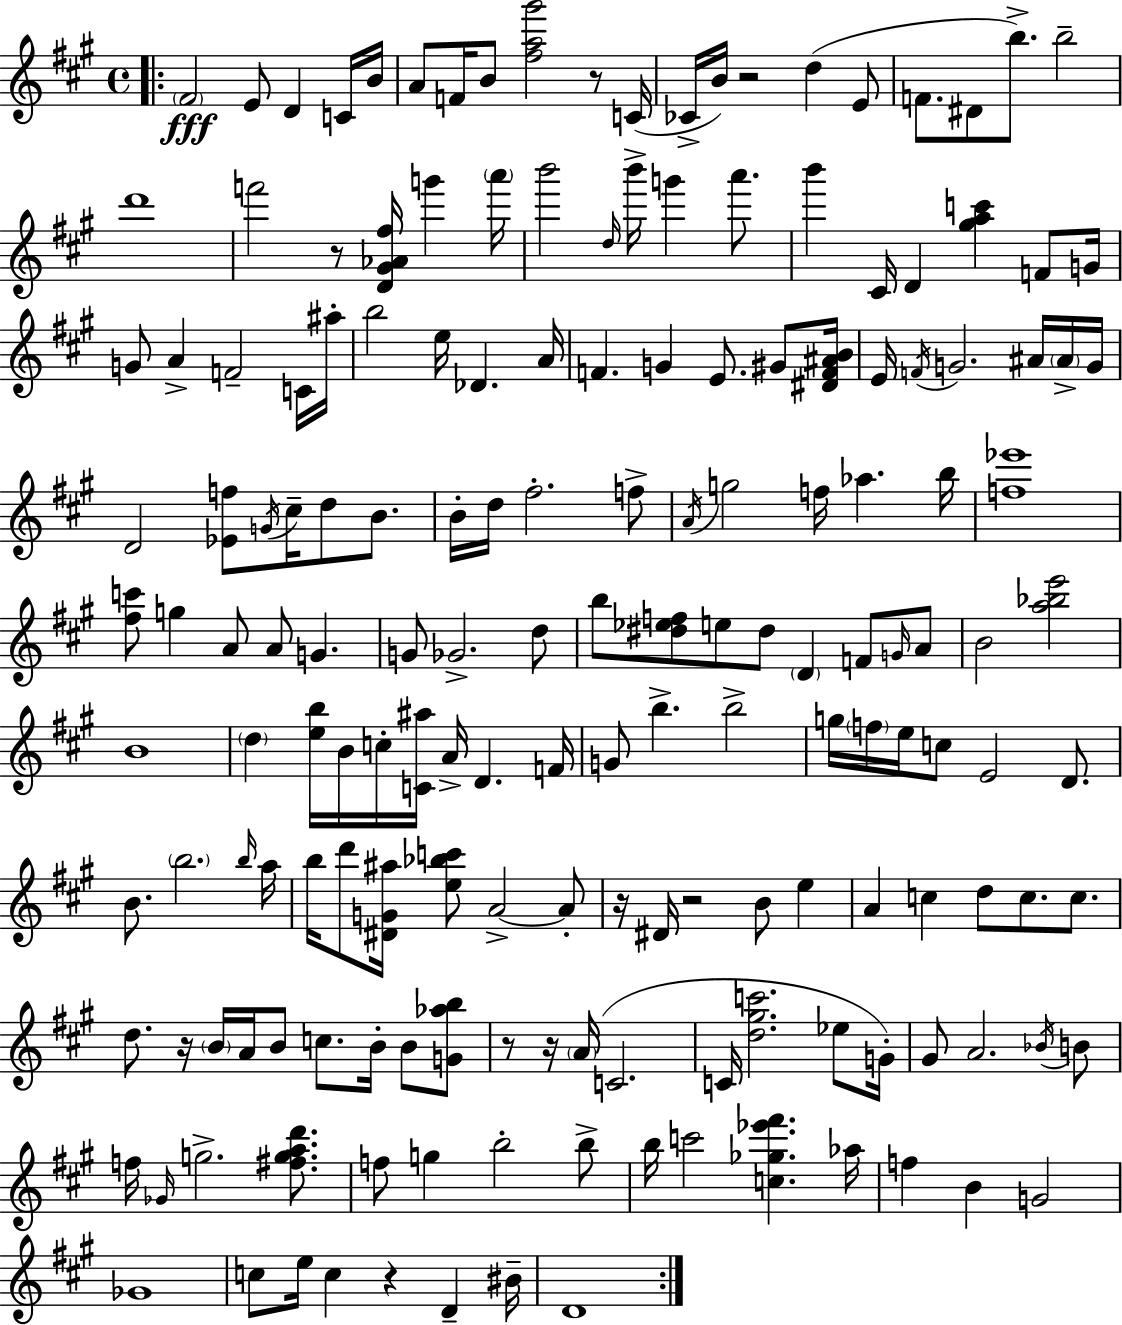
{
  \clef treble
  \time 4/4
  \defaultTimeSignature
  \key a \major
  \repeat volta 2 { \bar ".|:" \parenthesize fis'2\fff e'8 d'4 c'16 b'16 | a'8 f'16 b'8 <fis'' a'' gis'''>2 r8 c'16( | ces'16-> b'16) r2 d''4( e'8 | f'8. dis'8 b''8.->) b''2-- | \break d'''1 | f'''2 r8 <d' gis' aes' fis''>16 g'''4 \parenthesize a'''16 | b'''2 \grace { d''16 } b'''16-> g'''4 a'''8. | b'''4 cis'16 d'4 <gis'' a'' c'''>4 f'8 g'16 | \break g'8 a'4-> f'2-- c'16 ais''16-. | b''2 e''16 des'4. a'16 | f'4. g'4 e'8. gis'8 <dis' f' ais' b'>16 | e'16 \acciaccatura { f'16 } g'2. ais'16 \parenthesize ais'16-> g'16 | \break d'2 <ees' f''>8 \acciaccatura { g'16 } cis''16-- d''8 b'8. | b'16-. d''16 fis''2.-. f''8-> | \acciaccatura { a'16 } g''2 f''16 aes''4. b''16 | <f'' ees'''>1 | \break <fis'' c'''>8 g''4 a'8 a'8 g'4. | g'8 ges'2.-> d''8 | b''8 <dis'' ees'' f''>8 e''8 dis''8 \parenthesize d'4 f'8 \grace { g'16 } a'8 | b'2 <a'' bes'' e'''>2 | \break b'1 | \parenthesize d''4 <e'' b''>16 b'16 c''16-. <c' ais''>16 a'16-> d'4. f'16 | g'8 b''4.-> b''2-> | g''16 \parenthesize f''16 e''16 c''8 e'2 d'8. | \break b'8. \parenthesize b''2. \grace { b''16 } a''16 | b''16 d'''8 <dis' g' ais''>16 <e'' bes'' c'''>8 a'2->~ a'8-. | r16 dis'16 r2 b'8 e''4 | a'4 c''4 d''8 c''8. c''8. | \break d''8. r16 \parenthesize b'16 a'16 b'8 c''8. b'16-. b'8 <g' aes'' b''>8 | r8 r16 \parenthesize a'16( c'2. | c'16 <d'' gis'' c'''>2. ees''8 g'16-.) | gis'8 a'2. \acciaccatura { bes'16 } b'8 | \break f''16 \grace { ges'16 } g''2.-> <fis'' g'' a'' d'''>8. | f''8 g''4 b''2-. b''8-> | b''16 c'''2 <c'' ges'' ees''' fis'''>4. aes''16 | f''4 b'4 g'2 | \break ges'1 | c''8 e''16 c''4 r4 d'4-- bis'16-- | d'1 | }
}